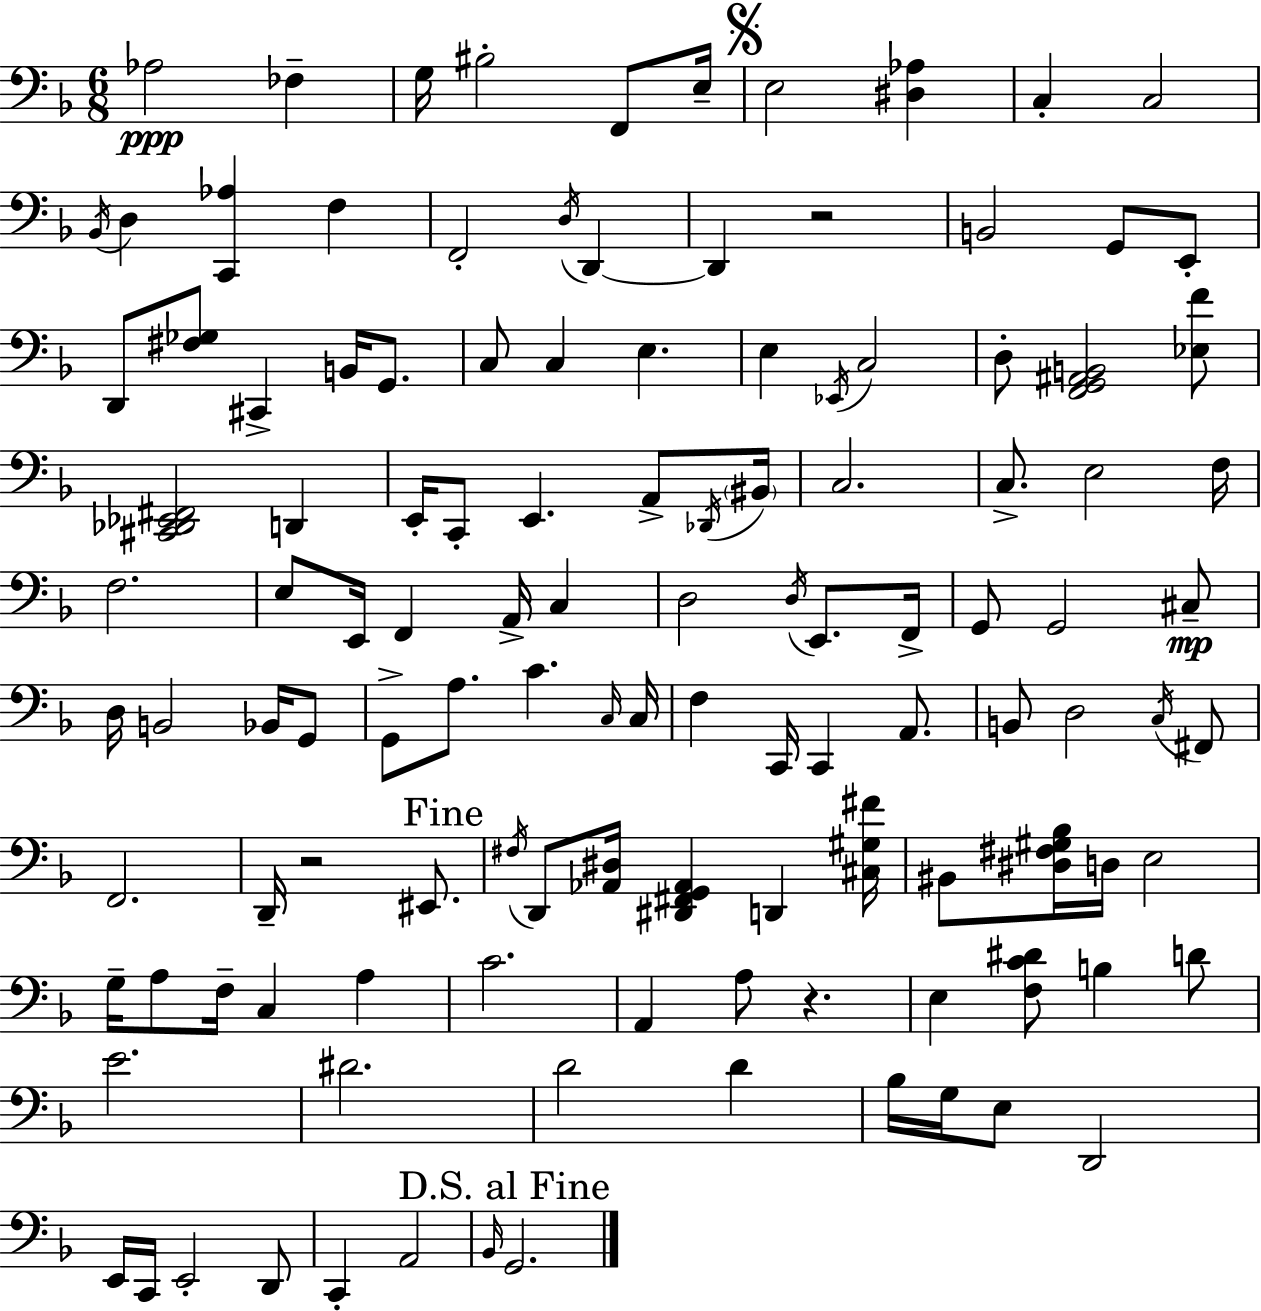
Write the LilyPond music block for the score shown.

{
  \clef bass
  \numericTimeSignature
  \time 6/8
  \key d \minor
  aes2\ppp fes4-- | g16 bis2-. f,8 e16-- | \mark \markup { \musicglyph "scripts.segno" } e2 <dis aes>4 | c4-. c2 | \break \acciaccatura { bes,16 } d4 <c, aes>4 f4 | f,2-. \acciaccatura { d16 } d,4~ | d,4 r2 | b,2 g,8 e,8-. | \break d,8 <fis ges>8 cis,4-> b,16 g,8. | c8 c4 e4. | e4 \acciaccatura { ees,16 } c2 | d8-. <f, g, ais, b,>2 <ees f'>8 | \break <cis, des, ees, fis,>2 d,4 | e,16-. c,8-. e,4. a,8-> \acciaccatura { des,16 } \parenthesize bis,16 | c2. | c8.-> e2 f16 | \break f2. | e8 e,16 f,4 a,16-> c4 | d2 \acciaccatura { d16 } e,8. f,16-> | g,8 g,2 cis8--\mp | \break d16 b,2 bes,16 g,8 | g,8-> a8. c'4. \grace { c16 } c16 | f4 c,16 c,4 a,8. | b,8 d2 \acciaccatura { c16 } fis,8 | \break f,2. | d,16-- r2 eis,8. | \once \override Score.RehearsalMark.break-visibility = #begin-of-line-invisible \once \override Score.RehearsalMark.self-alignment-X = #RIGHT \mark "Fine" \acciaccatura { fis16 } d,8 <aes, dis>16 <dis, fis, g, aes,>4 d,4 <cis gis fis'>16 | bis,8 <dis fis gis bes>16 d16 e2 | \break g16-- a8 f16-- c4 a4 | c'2. | a,4 a8 r4. | e4 <f c' dis'>8 b4 d'8 | \break e'2. | dis'2. | d'2 d'4 | bes16 g16 e8 d,2 | \break e,16 c,16 e,2-. d,8 | c,4-. a,2 | \grace { bes,16 } g,2. | \once \override Score.RehearsalMark.break-visibility = #begin-of-line-invisible \once \override Score.RehearsalMark.self-alignment-X = #RIGHT \mark "D.S. al Fine" \bar "|."
}